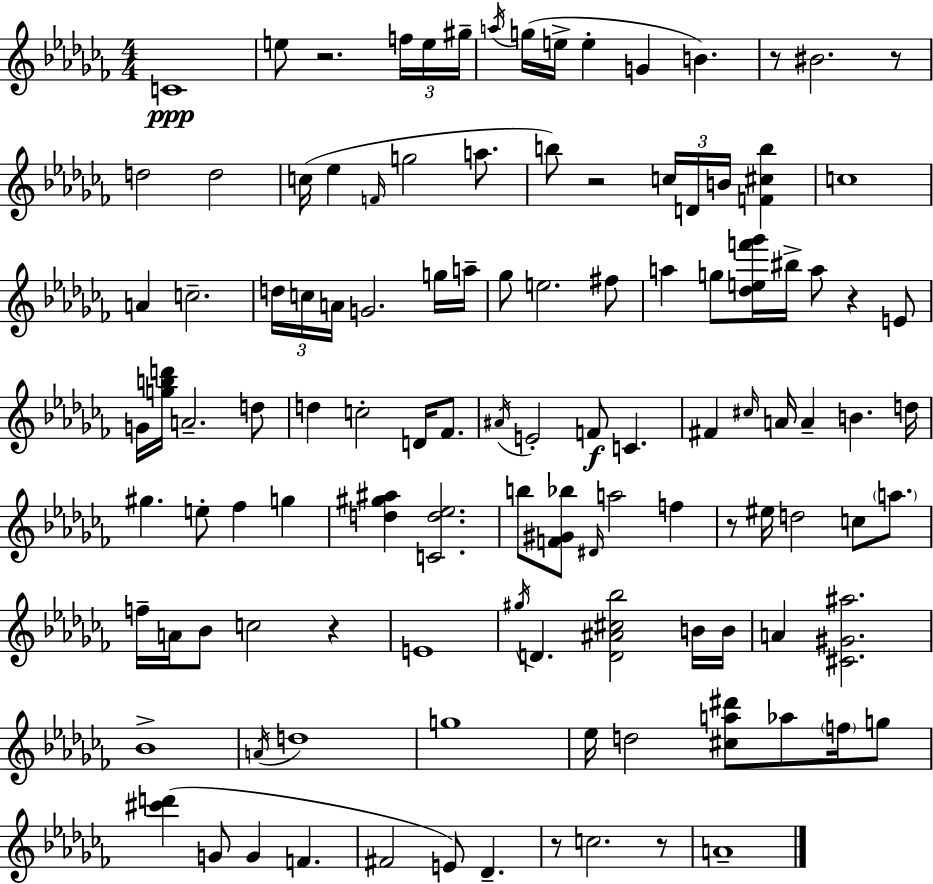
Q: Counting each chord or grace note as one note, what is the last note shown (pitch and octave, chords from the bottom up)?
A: A4